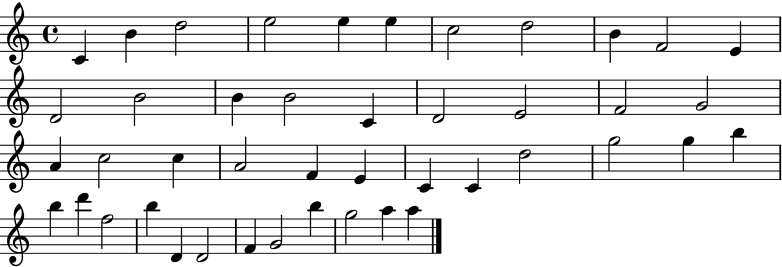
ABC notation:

X:1
T:
M:C
L:1/8
K:C
C2 B2 d4 | e4 e2 e2 | c4 d4 | B2 F4 E2 |
D4 B4 | B2 B4 C2 | D4 E4 | F4 G4 |
A2 c4 c2 | A4 F2 E2 | C2 C2 d4 | g4 g2 b2 |
b2 d'2 f4 | b2 D2 D4 | F2 G4 b2 | g4 a2 a2 |]